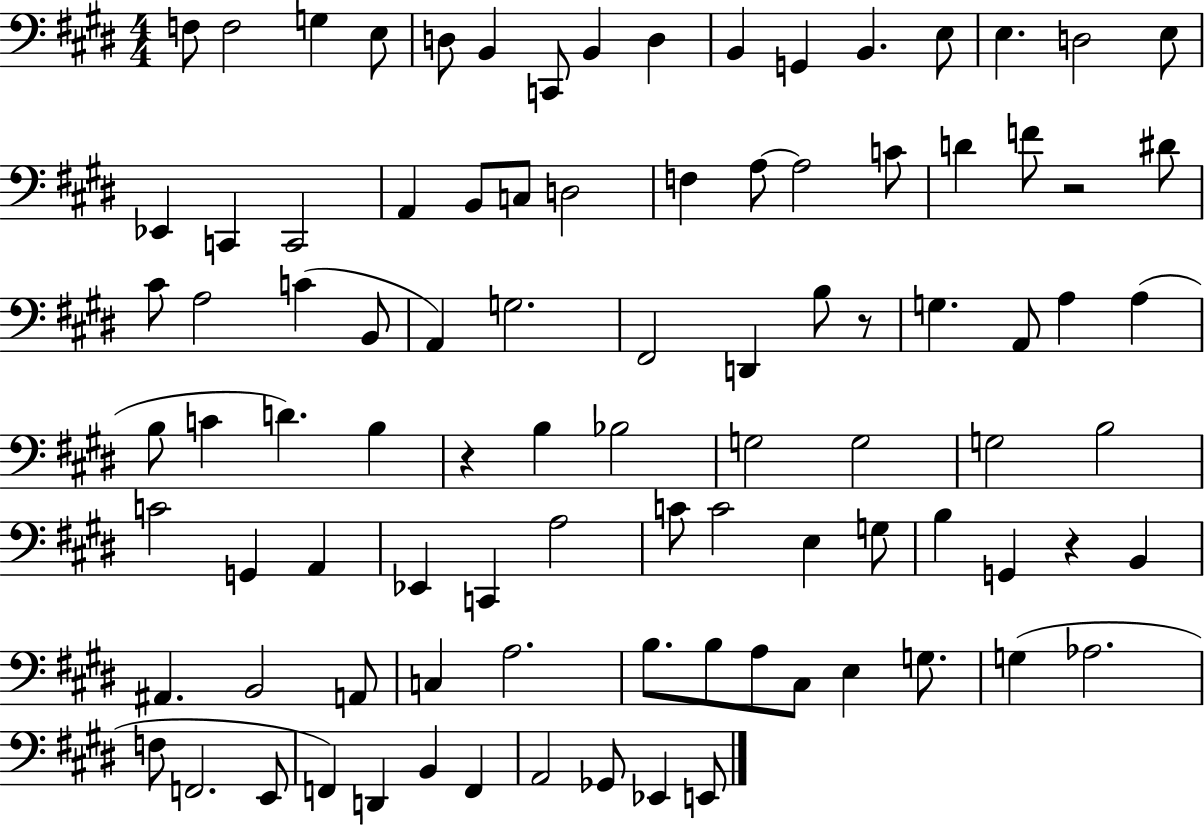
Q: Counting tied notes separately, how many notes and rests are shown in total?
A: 94